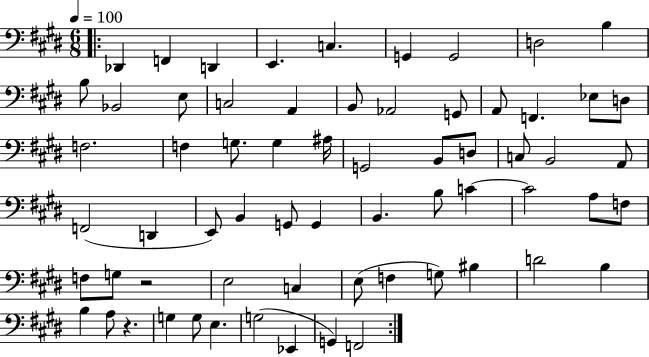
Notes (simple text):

Db2/q F2/q D2/q E2/q. C3/q. G2/q G2/h D3/h B3/q B3/e Bb2/h E3/e C3/h A2/q B2/e Ab2/h G2/e A2/e F2/q. Eb3/e D3/e F3/h. F3/q G3/e. G3/q A#3/s G2/h B2/e D3/e C3/e B2/h A2/e F2/h D2/q E2/e B2/q G2/e G2/q B2/q. B3/e C4/q C4/h A3/e F3/e F3/e G3/e R/h E3/h C3/q E3/e F3/q G3/e B#3/q D4/h B3/q B3/q A3/e R/q. G3/q G3/e E3/q. G3/h Eb2/q G2/q F2/h